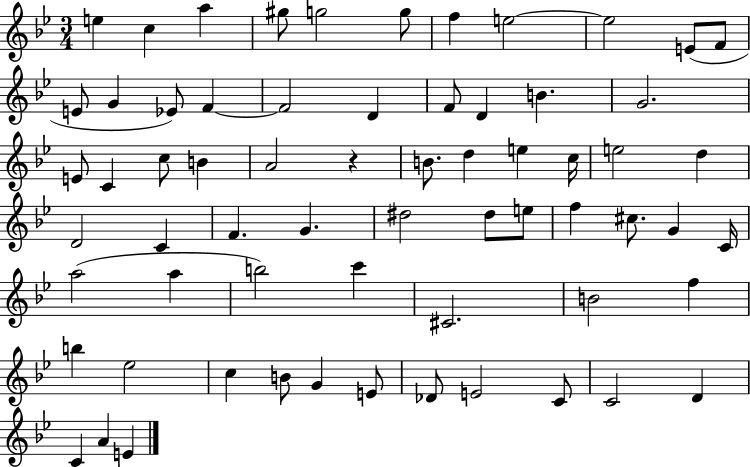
E5/q C5/q A5/q G#5/e G5/h G5/e F5/q E5/h E5/h E4/e F4/e E4/e G4/q Eb4/e F4/q F4/h D4/q F4/e D4/q B4/q. G4/h. E4/e C4/q C5/e B4/q A4/h R/q B4/e. D5/q E5/q C5/s E5/h D5/q D4/h C4/q F4/q. G4/q. D#5/h D#5/e E5/e F5/q C#5/e. G4/q C4/s A5/h A5/q B5/h C6/q C#4/h. B4/h F5/q B5/q Eb5/h C5/q B4/e G4/q E4/e Db4/e E4/h C4/e C4/h D4/q C4/q A4/q E4/q